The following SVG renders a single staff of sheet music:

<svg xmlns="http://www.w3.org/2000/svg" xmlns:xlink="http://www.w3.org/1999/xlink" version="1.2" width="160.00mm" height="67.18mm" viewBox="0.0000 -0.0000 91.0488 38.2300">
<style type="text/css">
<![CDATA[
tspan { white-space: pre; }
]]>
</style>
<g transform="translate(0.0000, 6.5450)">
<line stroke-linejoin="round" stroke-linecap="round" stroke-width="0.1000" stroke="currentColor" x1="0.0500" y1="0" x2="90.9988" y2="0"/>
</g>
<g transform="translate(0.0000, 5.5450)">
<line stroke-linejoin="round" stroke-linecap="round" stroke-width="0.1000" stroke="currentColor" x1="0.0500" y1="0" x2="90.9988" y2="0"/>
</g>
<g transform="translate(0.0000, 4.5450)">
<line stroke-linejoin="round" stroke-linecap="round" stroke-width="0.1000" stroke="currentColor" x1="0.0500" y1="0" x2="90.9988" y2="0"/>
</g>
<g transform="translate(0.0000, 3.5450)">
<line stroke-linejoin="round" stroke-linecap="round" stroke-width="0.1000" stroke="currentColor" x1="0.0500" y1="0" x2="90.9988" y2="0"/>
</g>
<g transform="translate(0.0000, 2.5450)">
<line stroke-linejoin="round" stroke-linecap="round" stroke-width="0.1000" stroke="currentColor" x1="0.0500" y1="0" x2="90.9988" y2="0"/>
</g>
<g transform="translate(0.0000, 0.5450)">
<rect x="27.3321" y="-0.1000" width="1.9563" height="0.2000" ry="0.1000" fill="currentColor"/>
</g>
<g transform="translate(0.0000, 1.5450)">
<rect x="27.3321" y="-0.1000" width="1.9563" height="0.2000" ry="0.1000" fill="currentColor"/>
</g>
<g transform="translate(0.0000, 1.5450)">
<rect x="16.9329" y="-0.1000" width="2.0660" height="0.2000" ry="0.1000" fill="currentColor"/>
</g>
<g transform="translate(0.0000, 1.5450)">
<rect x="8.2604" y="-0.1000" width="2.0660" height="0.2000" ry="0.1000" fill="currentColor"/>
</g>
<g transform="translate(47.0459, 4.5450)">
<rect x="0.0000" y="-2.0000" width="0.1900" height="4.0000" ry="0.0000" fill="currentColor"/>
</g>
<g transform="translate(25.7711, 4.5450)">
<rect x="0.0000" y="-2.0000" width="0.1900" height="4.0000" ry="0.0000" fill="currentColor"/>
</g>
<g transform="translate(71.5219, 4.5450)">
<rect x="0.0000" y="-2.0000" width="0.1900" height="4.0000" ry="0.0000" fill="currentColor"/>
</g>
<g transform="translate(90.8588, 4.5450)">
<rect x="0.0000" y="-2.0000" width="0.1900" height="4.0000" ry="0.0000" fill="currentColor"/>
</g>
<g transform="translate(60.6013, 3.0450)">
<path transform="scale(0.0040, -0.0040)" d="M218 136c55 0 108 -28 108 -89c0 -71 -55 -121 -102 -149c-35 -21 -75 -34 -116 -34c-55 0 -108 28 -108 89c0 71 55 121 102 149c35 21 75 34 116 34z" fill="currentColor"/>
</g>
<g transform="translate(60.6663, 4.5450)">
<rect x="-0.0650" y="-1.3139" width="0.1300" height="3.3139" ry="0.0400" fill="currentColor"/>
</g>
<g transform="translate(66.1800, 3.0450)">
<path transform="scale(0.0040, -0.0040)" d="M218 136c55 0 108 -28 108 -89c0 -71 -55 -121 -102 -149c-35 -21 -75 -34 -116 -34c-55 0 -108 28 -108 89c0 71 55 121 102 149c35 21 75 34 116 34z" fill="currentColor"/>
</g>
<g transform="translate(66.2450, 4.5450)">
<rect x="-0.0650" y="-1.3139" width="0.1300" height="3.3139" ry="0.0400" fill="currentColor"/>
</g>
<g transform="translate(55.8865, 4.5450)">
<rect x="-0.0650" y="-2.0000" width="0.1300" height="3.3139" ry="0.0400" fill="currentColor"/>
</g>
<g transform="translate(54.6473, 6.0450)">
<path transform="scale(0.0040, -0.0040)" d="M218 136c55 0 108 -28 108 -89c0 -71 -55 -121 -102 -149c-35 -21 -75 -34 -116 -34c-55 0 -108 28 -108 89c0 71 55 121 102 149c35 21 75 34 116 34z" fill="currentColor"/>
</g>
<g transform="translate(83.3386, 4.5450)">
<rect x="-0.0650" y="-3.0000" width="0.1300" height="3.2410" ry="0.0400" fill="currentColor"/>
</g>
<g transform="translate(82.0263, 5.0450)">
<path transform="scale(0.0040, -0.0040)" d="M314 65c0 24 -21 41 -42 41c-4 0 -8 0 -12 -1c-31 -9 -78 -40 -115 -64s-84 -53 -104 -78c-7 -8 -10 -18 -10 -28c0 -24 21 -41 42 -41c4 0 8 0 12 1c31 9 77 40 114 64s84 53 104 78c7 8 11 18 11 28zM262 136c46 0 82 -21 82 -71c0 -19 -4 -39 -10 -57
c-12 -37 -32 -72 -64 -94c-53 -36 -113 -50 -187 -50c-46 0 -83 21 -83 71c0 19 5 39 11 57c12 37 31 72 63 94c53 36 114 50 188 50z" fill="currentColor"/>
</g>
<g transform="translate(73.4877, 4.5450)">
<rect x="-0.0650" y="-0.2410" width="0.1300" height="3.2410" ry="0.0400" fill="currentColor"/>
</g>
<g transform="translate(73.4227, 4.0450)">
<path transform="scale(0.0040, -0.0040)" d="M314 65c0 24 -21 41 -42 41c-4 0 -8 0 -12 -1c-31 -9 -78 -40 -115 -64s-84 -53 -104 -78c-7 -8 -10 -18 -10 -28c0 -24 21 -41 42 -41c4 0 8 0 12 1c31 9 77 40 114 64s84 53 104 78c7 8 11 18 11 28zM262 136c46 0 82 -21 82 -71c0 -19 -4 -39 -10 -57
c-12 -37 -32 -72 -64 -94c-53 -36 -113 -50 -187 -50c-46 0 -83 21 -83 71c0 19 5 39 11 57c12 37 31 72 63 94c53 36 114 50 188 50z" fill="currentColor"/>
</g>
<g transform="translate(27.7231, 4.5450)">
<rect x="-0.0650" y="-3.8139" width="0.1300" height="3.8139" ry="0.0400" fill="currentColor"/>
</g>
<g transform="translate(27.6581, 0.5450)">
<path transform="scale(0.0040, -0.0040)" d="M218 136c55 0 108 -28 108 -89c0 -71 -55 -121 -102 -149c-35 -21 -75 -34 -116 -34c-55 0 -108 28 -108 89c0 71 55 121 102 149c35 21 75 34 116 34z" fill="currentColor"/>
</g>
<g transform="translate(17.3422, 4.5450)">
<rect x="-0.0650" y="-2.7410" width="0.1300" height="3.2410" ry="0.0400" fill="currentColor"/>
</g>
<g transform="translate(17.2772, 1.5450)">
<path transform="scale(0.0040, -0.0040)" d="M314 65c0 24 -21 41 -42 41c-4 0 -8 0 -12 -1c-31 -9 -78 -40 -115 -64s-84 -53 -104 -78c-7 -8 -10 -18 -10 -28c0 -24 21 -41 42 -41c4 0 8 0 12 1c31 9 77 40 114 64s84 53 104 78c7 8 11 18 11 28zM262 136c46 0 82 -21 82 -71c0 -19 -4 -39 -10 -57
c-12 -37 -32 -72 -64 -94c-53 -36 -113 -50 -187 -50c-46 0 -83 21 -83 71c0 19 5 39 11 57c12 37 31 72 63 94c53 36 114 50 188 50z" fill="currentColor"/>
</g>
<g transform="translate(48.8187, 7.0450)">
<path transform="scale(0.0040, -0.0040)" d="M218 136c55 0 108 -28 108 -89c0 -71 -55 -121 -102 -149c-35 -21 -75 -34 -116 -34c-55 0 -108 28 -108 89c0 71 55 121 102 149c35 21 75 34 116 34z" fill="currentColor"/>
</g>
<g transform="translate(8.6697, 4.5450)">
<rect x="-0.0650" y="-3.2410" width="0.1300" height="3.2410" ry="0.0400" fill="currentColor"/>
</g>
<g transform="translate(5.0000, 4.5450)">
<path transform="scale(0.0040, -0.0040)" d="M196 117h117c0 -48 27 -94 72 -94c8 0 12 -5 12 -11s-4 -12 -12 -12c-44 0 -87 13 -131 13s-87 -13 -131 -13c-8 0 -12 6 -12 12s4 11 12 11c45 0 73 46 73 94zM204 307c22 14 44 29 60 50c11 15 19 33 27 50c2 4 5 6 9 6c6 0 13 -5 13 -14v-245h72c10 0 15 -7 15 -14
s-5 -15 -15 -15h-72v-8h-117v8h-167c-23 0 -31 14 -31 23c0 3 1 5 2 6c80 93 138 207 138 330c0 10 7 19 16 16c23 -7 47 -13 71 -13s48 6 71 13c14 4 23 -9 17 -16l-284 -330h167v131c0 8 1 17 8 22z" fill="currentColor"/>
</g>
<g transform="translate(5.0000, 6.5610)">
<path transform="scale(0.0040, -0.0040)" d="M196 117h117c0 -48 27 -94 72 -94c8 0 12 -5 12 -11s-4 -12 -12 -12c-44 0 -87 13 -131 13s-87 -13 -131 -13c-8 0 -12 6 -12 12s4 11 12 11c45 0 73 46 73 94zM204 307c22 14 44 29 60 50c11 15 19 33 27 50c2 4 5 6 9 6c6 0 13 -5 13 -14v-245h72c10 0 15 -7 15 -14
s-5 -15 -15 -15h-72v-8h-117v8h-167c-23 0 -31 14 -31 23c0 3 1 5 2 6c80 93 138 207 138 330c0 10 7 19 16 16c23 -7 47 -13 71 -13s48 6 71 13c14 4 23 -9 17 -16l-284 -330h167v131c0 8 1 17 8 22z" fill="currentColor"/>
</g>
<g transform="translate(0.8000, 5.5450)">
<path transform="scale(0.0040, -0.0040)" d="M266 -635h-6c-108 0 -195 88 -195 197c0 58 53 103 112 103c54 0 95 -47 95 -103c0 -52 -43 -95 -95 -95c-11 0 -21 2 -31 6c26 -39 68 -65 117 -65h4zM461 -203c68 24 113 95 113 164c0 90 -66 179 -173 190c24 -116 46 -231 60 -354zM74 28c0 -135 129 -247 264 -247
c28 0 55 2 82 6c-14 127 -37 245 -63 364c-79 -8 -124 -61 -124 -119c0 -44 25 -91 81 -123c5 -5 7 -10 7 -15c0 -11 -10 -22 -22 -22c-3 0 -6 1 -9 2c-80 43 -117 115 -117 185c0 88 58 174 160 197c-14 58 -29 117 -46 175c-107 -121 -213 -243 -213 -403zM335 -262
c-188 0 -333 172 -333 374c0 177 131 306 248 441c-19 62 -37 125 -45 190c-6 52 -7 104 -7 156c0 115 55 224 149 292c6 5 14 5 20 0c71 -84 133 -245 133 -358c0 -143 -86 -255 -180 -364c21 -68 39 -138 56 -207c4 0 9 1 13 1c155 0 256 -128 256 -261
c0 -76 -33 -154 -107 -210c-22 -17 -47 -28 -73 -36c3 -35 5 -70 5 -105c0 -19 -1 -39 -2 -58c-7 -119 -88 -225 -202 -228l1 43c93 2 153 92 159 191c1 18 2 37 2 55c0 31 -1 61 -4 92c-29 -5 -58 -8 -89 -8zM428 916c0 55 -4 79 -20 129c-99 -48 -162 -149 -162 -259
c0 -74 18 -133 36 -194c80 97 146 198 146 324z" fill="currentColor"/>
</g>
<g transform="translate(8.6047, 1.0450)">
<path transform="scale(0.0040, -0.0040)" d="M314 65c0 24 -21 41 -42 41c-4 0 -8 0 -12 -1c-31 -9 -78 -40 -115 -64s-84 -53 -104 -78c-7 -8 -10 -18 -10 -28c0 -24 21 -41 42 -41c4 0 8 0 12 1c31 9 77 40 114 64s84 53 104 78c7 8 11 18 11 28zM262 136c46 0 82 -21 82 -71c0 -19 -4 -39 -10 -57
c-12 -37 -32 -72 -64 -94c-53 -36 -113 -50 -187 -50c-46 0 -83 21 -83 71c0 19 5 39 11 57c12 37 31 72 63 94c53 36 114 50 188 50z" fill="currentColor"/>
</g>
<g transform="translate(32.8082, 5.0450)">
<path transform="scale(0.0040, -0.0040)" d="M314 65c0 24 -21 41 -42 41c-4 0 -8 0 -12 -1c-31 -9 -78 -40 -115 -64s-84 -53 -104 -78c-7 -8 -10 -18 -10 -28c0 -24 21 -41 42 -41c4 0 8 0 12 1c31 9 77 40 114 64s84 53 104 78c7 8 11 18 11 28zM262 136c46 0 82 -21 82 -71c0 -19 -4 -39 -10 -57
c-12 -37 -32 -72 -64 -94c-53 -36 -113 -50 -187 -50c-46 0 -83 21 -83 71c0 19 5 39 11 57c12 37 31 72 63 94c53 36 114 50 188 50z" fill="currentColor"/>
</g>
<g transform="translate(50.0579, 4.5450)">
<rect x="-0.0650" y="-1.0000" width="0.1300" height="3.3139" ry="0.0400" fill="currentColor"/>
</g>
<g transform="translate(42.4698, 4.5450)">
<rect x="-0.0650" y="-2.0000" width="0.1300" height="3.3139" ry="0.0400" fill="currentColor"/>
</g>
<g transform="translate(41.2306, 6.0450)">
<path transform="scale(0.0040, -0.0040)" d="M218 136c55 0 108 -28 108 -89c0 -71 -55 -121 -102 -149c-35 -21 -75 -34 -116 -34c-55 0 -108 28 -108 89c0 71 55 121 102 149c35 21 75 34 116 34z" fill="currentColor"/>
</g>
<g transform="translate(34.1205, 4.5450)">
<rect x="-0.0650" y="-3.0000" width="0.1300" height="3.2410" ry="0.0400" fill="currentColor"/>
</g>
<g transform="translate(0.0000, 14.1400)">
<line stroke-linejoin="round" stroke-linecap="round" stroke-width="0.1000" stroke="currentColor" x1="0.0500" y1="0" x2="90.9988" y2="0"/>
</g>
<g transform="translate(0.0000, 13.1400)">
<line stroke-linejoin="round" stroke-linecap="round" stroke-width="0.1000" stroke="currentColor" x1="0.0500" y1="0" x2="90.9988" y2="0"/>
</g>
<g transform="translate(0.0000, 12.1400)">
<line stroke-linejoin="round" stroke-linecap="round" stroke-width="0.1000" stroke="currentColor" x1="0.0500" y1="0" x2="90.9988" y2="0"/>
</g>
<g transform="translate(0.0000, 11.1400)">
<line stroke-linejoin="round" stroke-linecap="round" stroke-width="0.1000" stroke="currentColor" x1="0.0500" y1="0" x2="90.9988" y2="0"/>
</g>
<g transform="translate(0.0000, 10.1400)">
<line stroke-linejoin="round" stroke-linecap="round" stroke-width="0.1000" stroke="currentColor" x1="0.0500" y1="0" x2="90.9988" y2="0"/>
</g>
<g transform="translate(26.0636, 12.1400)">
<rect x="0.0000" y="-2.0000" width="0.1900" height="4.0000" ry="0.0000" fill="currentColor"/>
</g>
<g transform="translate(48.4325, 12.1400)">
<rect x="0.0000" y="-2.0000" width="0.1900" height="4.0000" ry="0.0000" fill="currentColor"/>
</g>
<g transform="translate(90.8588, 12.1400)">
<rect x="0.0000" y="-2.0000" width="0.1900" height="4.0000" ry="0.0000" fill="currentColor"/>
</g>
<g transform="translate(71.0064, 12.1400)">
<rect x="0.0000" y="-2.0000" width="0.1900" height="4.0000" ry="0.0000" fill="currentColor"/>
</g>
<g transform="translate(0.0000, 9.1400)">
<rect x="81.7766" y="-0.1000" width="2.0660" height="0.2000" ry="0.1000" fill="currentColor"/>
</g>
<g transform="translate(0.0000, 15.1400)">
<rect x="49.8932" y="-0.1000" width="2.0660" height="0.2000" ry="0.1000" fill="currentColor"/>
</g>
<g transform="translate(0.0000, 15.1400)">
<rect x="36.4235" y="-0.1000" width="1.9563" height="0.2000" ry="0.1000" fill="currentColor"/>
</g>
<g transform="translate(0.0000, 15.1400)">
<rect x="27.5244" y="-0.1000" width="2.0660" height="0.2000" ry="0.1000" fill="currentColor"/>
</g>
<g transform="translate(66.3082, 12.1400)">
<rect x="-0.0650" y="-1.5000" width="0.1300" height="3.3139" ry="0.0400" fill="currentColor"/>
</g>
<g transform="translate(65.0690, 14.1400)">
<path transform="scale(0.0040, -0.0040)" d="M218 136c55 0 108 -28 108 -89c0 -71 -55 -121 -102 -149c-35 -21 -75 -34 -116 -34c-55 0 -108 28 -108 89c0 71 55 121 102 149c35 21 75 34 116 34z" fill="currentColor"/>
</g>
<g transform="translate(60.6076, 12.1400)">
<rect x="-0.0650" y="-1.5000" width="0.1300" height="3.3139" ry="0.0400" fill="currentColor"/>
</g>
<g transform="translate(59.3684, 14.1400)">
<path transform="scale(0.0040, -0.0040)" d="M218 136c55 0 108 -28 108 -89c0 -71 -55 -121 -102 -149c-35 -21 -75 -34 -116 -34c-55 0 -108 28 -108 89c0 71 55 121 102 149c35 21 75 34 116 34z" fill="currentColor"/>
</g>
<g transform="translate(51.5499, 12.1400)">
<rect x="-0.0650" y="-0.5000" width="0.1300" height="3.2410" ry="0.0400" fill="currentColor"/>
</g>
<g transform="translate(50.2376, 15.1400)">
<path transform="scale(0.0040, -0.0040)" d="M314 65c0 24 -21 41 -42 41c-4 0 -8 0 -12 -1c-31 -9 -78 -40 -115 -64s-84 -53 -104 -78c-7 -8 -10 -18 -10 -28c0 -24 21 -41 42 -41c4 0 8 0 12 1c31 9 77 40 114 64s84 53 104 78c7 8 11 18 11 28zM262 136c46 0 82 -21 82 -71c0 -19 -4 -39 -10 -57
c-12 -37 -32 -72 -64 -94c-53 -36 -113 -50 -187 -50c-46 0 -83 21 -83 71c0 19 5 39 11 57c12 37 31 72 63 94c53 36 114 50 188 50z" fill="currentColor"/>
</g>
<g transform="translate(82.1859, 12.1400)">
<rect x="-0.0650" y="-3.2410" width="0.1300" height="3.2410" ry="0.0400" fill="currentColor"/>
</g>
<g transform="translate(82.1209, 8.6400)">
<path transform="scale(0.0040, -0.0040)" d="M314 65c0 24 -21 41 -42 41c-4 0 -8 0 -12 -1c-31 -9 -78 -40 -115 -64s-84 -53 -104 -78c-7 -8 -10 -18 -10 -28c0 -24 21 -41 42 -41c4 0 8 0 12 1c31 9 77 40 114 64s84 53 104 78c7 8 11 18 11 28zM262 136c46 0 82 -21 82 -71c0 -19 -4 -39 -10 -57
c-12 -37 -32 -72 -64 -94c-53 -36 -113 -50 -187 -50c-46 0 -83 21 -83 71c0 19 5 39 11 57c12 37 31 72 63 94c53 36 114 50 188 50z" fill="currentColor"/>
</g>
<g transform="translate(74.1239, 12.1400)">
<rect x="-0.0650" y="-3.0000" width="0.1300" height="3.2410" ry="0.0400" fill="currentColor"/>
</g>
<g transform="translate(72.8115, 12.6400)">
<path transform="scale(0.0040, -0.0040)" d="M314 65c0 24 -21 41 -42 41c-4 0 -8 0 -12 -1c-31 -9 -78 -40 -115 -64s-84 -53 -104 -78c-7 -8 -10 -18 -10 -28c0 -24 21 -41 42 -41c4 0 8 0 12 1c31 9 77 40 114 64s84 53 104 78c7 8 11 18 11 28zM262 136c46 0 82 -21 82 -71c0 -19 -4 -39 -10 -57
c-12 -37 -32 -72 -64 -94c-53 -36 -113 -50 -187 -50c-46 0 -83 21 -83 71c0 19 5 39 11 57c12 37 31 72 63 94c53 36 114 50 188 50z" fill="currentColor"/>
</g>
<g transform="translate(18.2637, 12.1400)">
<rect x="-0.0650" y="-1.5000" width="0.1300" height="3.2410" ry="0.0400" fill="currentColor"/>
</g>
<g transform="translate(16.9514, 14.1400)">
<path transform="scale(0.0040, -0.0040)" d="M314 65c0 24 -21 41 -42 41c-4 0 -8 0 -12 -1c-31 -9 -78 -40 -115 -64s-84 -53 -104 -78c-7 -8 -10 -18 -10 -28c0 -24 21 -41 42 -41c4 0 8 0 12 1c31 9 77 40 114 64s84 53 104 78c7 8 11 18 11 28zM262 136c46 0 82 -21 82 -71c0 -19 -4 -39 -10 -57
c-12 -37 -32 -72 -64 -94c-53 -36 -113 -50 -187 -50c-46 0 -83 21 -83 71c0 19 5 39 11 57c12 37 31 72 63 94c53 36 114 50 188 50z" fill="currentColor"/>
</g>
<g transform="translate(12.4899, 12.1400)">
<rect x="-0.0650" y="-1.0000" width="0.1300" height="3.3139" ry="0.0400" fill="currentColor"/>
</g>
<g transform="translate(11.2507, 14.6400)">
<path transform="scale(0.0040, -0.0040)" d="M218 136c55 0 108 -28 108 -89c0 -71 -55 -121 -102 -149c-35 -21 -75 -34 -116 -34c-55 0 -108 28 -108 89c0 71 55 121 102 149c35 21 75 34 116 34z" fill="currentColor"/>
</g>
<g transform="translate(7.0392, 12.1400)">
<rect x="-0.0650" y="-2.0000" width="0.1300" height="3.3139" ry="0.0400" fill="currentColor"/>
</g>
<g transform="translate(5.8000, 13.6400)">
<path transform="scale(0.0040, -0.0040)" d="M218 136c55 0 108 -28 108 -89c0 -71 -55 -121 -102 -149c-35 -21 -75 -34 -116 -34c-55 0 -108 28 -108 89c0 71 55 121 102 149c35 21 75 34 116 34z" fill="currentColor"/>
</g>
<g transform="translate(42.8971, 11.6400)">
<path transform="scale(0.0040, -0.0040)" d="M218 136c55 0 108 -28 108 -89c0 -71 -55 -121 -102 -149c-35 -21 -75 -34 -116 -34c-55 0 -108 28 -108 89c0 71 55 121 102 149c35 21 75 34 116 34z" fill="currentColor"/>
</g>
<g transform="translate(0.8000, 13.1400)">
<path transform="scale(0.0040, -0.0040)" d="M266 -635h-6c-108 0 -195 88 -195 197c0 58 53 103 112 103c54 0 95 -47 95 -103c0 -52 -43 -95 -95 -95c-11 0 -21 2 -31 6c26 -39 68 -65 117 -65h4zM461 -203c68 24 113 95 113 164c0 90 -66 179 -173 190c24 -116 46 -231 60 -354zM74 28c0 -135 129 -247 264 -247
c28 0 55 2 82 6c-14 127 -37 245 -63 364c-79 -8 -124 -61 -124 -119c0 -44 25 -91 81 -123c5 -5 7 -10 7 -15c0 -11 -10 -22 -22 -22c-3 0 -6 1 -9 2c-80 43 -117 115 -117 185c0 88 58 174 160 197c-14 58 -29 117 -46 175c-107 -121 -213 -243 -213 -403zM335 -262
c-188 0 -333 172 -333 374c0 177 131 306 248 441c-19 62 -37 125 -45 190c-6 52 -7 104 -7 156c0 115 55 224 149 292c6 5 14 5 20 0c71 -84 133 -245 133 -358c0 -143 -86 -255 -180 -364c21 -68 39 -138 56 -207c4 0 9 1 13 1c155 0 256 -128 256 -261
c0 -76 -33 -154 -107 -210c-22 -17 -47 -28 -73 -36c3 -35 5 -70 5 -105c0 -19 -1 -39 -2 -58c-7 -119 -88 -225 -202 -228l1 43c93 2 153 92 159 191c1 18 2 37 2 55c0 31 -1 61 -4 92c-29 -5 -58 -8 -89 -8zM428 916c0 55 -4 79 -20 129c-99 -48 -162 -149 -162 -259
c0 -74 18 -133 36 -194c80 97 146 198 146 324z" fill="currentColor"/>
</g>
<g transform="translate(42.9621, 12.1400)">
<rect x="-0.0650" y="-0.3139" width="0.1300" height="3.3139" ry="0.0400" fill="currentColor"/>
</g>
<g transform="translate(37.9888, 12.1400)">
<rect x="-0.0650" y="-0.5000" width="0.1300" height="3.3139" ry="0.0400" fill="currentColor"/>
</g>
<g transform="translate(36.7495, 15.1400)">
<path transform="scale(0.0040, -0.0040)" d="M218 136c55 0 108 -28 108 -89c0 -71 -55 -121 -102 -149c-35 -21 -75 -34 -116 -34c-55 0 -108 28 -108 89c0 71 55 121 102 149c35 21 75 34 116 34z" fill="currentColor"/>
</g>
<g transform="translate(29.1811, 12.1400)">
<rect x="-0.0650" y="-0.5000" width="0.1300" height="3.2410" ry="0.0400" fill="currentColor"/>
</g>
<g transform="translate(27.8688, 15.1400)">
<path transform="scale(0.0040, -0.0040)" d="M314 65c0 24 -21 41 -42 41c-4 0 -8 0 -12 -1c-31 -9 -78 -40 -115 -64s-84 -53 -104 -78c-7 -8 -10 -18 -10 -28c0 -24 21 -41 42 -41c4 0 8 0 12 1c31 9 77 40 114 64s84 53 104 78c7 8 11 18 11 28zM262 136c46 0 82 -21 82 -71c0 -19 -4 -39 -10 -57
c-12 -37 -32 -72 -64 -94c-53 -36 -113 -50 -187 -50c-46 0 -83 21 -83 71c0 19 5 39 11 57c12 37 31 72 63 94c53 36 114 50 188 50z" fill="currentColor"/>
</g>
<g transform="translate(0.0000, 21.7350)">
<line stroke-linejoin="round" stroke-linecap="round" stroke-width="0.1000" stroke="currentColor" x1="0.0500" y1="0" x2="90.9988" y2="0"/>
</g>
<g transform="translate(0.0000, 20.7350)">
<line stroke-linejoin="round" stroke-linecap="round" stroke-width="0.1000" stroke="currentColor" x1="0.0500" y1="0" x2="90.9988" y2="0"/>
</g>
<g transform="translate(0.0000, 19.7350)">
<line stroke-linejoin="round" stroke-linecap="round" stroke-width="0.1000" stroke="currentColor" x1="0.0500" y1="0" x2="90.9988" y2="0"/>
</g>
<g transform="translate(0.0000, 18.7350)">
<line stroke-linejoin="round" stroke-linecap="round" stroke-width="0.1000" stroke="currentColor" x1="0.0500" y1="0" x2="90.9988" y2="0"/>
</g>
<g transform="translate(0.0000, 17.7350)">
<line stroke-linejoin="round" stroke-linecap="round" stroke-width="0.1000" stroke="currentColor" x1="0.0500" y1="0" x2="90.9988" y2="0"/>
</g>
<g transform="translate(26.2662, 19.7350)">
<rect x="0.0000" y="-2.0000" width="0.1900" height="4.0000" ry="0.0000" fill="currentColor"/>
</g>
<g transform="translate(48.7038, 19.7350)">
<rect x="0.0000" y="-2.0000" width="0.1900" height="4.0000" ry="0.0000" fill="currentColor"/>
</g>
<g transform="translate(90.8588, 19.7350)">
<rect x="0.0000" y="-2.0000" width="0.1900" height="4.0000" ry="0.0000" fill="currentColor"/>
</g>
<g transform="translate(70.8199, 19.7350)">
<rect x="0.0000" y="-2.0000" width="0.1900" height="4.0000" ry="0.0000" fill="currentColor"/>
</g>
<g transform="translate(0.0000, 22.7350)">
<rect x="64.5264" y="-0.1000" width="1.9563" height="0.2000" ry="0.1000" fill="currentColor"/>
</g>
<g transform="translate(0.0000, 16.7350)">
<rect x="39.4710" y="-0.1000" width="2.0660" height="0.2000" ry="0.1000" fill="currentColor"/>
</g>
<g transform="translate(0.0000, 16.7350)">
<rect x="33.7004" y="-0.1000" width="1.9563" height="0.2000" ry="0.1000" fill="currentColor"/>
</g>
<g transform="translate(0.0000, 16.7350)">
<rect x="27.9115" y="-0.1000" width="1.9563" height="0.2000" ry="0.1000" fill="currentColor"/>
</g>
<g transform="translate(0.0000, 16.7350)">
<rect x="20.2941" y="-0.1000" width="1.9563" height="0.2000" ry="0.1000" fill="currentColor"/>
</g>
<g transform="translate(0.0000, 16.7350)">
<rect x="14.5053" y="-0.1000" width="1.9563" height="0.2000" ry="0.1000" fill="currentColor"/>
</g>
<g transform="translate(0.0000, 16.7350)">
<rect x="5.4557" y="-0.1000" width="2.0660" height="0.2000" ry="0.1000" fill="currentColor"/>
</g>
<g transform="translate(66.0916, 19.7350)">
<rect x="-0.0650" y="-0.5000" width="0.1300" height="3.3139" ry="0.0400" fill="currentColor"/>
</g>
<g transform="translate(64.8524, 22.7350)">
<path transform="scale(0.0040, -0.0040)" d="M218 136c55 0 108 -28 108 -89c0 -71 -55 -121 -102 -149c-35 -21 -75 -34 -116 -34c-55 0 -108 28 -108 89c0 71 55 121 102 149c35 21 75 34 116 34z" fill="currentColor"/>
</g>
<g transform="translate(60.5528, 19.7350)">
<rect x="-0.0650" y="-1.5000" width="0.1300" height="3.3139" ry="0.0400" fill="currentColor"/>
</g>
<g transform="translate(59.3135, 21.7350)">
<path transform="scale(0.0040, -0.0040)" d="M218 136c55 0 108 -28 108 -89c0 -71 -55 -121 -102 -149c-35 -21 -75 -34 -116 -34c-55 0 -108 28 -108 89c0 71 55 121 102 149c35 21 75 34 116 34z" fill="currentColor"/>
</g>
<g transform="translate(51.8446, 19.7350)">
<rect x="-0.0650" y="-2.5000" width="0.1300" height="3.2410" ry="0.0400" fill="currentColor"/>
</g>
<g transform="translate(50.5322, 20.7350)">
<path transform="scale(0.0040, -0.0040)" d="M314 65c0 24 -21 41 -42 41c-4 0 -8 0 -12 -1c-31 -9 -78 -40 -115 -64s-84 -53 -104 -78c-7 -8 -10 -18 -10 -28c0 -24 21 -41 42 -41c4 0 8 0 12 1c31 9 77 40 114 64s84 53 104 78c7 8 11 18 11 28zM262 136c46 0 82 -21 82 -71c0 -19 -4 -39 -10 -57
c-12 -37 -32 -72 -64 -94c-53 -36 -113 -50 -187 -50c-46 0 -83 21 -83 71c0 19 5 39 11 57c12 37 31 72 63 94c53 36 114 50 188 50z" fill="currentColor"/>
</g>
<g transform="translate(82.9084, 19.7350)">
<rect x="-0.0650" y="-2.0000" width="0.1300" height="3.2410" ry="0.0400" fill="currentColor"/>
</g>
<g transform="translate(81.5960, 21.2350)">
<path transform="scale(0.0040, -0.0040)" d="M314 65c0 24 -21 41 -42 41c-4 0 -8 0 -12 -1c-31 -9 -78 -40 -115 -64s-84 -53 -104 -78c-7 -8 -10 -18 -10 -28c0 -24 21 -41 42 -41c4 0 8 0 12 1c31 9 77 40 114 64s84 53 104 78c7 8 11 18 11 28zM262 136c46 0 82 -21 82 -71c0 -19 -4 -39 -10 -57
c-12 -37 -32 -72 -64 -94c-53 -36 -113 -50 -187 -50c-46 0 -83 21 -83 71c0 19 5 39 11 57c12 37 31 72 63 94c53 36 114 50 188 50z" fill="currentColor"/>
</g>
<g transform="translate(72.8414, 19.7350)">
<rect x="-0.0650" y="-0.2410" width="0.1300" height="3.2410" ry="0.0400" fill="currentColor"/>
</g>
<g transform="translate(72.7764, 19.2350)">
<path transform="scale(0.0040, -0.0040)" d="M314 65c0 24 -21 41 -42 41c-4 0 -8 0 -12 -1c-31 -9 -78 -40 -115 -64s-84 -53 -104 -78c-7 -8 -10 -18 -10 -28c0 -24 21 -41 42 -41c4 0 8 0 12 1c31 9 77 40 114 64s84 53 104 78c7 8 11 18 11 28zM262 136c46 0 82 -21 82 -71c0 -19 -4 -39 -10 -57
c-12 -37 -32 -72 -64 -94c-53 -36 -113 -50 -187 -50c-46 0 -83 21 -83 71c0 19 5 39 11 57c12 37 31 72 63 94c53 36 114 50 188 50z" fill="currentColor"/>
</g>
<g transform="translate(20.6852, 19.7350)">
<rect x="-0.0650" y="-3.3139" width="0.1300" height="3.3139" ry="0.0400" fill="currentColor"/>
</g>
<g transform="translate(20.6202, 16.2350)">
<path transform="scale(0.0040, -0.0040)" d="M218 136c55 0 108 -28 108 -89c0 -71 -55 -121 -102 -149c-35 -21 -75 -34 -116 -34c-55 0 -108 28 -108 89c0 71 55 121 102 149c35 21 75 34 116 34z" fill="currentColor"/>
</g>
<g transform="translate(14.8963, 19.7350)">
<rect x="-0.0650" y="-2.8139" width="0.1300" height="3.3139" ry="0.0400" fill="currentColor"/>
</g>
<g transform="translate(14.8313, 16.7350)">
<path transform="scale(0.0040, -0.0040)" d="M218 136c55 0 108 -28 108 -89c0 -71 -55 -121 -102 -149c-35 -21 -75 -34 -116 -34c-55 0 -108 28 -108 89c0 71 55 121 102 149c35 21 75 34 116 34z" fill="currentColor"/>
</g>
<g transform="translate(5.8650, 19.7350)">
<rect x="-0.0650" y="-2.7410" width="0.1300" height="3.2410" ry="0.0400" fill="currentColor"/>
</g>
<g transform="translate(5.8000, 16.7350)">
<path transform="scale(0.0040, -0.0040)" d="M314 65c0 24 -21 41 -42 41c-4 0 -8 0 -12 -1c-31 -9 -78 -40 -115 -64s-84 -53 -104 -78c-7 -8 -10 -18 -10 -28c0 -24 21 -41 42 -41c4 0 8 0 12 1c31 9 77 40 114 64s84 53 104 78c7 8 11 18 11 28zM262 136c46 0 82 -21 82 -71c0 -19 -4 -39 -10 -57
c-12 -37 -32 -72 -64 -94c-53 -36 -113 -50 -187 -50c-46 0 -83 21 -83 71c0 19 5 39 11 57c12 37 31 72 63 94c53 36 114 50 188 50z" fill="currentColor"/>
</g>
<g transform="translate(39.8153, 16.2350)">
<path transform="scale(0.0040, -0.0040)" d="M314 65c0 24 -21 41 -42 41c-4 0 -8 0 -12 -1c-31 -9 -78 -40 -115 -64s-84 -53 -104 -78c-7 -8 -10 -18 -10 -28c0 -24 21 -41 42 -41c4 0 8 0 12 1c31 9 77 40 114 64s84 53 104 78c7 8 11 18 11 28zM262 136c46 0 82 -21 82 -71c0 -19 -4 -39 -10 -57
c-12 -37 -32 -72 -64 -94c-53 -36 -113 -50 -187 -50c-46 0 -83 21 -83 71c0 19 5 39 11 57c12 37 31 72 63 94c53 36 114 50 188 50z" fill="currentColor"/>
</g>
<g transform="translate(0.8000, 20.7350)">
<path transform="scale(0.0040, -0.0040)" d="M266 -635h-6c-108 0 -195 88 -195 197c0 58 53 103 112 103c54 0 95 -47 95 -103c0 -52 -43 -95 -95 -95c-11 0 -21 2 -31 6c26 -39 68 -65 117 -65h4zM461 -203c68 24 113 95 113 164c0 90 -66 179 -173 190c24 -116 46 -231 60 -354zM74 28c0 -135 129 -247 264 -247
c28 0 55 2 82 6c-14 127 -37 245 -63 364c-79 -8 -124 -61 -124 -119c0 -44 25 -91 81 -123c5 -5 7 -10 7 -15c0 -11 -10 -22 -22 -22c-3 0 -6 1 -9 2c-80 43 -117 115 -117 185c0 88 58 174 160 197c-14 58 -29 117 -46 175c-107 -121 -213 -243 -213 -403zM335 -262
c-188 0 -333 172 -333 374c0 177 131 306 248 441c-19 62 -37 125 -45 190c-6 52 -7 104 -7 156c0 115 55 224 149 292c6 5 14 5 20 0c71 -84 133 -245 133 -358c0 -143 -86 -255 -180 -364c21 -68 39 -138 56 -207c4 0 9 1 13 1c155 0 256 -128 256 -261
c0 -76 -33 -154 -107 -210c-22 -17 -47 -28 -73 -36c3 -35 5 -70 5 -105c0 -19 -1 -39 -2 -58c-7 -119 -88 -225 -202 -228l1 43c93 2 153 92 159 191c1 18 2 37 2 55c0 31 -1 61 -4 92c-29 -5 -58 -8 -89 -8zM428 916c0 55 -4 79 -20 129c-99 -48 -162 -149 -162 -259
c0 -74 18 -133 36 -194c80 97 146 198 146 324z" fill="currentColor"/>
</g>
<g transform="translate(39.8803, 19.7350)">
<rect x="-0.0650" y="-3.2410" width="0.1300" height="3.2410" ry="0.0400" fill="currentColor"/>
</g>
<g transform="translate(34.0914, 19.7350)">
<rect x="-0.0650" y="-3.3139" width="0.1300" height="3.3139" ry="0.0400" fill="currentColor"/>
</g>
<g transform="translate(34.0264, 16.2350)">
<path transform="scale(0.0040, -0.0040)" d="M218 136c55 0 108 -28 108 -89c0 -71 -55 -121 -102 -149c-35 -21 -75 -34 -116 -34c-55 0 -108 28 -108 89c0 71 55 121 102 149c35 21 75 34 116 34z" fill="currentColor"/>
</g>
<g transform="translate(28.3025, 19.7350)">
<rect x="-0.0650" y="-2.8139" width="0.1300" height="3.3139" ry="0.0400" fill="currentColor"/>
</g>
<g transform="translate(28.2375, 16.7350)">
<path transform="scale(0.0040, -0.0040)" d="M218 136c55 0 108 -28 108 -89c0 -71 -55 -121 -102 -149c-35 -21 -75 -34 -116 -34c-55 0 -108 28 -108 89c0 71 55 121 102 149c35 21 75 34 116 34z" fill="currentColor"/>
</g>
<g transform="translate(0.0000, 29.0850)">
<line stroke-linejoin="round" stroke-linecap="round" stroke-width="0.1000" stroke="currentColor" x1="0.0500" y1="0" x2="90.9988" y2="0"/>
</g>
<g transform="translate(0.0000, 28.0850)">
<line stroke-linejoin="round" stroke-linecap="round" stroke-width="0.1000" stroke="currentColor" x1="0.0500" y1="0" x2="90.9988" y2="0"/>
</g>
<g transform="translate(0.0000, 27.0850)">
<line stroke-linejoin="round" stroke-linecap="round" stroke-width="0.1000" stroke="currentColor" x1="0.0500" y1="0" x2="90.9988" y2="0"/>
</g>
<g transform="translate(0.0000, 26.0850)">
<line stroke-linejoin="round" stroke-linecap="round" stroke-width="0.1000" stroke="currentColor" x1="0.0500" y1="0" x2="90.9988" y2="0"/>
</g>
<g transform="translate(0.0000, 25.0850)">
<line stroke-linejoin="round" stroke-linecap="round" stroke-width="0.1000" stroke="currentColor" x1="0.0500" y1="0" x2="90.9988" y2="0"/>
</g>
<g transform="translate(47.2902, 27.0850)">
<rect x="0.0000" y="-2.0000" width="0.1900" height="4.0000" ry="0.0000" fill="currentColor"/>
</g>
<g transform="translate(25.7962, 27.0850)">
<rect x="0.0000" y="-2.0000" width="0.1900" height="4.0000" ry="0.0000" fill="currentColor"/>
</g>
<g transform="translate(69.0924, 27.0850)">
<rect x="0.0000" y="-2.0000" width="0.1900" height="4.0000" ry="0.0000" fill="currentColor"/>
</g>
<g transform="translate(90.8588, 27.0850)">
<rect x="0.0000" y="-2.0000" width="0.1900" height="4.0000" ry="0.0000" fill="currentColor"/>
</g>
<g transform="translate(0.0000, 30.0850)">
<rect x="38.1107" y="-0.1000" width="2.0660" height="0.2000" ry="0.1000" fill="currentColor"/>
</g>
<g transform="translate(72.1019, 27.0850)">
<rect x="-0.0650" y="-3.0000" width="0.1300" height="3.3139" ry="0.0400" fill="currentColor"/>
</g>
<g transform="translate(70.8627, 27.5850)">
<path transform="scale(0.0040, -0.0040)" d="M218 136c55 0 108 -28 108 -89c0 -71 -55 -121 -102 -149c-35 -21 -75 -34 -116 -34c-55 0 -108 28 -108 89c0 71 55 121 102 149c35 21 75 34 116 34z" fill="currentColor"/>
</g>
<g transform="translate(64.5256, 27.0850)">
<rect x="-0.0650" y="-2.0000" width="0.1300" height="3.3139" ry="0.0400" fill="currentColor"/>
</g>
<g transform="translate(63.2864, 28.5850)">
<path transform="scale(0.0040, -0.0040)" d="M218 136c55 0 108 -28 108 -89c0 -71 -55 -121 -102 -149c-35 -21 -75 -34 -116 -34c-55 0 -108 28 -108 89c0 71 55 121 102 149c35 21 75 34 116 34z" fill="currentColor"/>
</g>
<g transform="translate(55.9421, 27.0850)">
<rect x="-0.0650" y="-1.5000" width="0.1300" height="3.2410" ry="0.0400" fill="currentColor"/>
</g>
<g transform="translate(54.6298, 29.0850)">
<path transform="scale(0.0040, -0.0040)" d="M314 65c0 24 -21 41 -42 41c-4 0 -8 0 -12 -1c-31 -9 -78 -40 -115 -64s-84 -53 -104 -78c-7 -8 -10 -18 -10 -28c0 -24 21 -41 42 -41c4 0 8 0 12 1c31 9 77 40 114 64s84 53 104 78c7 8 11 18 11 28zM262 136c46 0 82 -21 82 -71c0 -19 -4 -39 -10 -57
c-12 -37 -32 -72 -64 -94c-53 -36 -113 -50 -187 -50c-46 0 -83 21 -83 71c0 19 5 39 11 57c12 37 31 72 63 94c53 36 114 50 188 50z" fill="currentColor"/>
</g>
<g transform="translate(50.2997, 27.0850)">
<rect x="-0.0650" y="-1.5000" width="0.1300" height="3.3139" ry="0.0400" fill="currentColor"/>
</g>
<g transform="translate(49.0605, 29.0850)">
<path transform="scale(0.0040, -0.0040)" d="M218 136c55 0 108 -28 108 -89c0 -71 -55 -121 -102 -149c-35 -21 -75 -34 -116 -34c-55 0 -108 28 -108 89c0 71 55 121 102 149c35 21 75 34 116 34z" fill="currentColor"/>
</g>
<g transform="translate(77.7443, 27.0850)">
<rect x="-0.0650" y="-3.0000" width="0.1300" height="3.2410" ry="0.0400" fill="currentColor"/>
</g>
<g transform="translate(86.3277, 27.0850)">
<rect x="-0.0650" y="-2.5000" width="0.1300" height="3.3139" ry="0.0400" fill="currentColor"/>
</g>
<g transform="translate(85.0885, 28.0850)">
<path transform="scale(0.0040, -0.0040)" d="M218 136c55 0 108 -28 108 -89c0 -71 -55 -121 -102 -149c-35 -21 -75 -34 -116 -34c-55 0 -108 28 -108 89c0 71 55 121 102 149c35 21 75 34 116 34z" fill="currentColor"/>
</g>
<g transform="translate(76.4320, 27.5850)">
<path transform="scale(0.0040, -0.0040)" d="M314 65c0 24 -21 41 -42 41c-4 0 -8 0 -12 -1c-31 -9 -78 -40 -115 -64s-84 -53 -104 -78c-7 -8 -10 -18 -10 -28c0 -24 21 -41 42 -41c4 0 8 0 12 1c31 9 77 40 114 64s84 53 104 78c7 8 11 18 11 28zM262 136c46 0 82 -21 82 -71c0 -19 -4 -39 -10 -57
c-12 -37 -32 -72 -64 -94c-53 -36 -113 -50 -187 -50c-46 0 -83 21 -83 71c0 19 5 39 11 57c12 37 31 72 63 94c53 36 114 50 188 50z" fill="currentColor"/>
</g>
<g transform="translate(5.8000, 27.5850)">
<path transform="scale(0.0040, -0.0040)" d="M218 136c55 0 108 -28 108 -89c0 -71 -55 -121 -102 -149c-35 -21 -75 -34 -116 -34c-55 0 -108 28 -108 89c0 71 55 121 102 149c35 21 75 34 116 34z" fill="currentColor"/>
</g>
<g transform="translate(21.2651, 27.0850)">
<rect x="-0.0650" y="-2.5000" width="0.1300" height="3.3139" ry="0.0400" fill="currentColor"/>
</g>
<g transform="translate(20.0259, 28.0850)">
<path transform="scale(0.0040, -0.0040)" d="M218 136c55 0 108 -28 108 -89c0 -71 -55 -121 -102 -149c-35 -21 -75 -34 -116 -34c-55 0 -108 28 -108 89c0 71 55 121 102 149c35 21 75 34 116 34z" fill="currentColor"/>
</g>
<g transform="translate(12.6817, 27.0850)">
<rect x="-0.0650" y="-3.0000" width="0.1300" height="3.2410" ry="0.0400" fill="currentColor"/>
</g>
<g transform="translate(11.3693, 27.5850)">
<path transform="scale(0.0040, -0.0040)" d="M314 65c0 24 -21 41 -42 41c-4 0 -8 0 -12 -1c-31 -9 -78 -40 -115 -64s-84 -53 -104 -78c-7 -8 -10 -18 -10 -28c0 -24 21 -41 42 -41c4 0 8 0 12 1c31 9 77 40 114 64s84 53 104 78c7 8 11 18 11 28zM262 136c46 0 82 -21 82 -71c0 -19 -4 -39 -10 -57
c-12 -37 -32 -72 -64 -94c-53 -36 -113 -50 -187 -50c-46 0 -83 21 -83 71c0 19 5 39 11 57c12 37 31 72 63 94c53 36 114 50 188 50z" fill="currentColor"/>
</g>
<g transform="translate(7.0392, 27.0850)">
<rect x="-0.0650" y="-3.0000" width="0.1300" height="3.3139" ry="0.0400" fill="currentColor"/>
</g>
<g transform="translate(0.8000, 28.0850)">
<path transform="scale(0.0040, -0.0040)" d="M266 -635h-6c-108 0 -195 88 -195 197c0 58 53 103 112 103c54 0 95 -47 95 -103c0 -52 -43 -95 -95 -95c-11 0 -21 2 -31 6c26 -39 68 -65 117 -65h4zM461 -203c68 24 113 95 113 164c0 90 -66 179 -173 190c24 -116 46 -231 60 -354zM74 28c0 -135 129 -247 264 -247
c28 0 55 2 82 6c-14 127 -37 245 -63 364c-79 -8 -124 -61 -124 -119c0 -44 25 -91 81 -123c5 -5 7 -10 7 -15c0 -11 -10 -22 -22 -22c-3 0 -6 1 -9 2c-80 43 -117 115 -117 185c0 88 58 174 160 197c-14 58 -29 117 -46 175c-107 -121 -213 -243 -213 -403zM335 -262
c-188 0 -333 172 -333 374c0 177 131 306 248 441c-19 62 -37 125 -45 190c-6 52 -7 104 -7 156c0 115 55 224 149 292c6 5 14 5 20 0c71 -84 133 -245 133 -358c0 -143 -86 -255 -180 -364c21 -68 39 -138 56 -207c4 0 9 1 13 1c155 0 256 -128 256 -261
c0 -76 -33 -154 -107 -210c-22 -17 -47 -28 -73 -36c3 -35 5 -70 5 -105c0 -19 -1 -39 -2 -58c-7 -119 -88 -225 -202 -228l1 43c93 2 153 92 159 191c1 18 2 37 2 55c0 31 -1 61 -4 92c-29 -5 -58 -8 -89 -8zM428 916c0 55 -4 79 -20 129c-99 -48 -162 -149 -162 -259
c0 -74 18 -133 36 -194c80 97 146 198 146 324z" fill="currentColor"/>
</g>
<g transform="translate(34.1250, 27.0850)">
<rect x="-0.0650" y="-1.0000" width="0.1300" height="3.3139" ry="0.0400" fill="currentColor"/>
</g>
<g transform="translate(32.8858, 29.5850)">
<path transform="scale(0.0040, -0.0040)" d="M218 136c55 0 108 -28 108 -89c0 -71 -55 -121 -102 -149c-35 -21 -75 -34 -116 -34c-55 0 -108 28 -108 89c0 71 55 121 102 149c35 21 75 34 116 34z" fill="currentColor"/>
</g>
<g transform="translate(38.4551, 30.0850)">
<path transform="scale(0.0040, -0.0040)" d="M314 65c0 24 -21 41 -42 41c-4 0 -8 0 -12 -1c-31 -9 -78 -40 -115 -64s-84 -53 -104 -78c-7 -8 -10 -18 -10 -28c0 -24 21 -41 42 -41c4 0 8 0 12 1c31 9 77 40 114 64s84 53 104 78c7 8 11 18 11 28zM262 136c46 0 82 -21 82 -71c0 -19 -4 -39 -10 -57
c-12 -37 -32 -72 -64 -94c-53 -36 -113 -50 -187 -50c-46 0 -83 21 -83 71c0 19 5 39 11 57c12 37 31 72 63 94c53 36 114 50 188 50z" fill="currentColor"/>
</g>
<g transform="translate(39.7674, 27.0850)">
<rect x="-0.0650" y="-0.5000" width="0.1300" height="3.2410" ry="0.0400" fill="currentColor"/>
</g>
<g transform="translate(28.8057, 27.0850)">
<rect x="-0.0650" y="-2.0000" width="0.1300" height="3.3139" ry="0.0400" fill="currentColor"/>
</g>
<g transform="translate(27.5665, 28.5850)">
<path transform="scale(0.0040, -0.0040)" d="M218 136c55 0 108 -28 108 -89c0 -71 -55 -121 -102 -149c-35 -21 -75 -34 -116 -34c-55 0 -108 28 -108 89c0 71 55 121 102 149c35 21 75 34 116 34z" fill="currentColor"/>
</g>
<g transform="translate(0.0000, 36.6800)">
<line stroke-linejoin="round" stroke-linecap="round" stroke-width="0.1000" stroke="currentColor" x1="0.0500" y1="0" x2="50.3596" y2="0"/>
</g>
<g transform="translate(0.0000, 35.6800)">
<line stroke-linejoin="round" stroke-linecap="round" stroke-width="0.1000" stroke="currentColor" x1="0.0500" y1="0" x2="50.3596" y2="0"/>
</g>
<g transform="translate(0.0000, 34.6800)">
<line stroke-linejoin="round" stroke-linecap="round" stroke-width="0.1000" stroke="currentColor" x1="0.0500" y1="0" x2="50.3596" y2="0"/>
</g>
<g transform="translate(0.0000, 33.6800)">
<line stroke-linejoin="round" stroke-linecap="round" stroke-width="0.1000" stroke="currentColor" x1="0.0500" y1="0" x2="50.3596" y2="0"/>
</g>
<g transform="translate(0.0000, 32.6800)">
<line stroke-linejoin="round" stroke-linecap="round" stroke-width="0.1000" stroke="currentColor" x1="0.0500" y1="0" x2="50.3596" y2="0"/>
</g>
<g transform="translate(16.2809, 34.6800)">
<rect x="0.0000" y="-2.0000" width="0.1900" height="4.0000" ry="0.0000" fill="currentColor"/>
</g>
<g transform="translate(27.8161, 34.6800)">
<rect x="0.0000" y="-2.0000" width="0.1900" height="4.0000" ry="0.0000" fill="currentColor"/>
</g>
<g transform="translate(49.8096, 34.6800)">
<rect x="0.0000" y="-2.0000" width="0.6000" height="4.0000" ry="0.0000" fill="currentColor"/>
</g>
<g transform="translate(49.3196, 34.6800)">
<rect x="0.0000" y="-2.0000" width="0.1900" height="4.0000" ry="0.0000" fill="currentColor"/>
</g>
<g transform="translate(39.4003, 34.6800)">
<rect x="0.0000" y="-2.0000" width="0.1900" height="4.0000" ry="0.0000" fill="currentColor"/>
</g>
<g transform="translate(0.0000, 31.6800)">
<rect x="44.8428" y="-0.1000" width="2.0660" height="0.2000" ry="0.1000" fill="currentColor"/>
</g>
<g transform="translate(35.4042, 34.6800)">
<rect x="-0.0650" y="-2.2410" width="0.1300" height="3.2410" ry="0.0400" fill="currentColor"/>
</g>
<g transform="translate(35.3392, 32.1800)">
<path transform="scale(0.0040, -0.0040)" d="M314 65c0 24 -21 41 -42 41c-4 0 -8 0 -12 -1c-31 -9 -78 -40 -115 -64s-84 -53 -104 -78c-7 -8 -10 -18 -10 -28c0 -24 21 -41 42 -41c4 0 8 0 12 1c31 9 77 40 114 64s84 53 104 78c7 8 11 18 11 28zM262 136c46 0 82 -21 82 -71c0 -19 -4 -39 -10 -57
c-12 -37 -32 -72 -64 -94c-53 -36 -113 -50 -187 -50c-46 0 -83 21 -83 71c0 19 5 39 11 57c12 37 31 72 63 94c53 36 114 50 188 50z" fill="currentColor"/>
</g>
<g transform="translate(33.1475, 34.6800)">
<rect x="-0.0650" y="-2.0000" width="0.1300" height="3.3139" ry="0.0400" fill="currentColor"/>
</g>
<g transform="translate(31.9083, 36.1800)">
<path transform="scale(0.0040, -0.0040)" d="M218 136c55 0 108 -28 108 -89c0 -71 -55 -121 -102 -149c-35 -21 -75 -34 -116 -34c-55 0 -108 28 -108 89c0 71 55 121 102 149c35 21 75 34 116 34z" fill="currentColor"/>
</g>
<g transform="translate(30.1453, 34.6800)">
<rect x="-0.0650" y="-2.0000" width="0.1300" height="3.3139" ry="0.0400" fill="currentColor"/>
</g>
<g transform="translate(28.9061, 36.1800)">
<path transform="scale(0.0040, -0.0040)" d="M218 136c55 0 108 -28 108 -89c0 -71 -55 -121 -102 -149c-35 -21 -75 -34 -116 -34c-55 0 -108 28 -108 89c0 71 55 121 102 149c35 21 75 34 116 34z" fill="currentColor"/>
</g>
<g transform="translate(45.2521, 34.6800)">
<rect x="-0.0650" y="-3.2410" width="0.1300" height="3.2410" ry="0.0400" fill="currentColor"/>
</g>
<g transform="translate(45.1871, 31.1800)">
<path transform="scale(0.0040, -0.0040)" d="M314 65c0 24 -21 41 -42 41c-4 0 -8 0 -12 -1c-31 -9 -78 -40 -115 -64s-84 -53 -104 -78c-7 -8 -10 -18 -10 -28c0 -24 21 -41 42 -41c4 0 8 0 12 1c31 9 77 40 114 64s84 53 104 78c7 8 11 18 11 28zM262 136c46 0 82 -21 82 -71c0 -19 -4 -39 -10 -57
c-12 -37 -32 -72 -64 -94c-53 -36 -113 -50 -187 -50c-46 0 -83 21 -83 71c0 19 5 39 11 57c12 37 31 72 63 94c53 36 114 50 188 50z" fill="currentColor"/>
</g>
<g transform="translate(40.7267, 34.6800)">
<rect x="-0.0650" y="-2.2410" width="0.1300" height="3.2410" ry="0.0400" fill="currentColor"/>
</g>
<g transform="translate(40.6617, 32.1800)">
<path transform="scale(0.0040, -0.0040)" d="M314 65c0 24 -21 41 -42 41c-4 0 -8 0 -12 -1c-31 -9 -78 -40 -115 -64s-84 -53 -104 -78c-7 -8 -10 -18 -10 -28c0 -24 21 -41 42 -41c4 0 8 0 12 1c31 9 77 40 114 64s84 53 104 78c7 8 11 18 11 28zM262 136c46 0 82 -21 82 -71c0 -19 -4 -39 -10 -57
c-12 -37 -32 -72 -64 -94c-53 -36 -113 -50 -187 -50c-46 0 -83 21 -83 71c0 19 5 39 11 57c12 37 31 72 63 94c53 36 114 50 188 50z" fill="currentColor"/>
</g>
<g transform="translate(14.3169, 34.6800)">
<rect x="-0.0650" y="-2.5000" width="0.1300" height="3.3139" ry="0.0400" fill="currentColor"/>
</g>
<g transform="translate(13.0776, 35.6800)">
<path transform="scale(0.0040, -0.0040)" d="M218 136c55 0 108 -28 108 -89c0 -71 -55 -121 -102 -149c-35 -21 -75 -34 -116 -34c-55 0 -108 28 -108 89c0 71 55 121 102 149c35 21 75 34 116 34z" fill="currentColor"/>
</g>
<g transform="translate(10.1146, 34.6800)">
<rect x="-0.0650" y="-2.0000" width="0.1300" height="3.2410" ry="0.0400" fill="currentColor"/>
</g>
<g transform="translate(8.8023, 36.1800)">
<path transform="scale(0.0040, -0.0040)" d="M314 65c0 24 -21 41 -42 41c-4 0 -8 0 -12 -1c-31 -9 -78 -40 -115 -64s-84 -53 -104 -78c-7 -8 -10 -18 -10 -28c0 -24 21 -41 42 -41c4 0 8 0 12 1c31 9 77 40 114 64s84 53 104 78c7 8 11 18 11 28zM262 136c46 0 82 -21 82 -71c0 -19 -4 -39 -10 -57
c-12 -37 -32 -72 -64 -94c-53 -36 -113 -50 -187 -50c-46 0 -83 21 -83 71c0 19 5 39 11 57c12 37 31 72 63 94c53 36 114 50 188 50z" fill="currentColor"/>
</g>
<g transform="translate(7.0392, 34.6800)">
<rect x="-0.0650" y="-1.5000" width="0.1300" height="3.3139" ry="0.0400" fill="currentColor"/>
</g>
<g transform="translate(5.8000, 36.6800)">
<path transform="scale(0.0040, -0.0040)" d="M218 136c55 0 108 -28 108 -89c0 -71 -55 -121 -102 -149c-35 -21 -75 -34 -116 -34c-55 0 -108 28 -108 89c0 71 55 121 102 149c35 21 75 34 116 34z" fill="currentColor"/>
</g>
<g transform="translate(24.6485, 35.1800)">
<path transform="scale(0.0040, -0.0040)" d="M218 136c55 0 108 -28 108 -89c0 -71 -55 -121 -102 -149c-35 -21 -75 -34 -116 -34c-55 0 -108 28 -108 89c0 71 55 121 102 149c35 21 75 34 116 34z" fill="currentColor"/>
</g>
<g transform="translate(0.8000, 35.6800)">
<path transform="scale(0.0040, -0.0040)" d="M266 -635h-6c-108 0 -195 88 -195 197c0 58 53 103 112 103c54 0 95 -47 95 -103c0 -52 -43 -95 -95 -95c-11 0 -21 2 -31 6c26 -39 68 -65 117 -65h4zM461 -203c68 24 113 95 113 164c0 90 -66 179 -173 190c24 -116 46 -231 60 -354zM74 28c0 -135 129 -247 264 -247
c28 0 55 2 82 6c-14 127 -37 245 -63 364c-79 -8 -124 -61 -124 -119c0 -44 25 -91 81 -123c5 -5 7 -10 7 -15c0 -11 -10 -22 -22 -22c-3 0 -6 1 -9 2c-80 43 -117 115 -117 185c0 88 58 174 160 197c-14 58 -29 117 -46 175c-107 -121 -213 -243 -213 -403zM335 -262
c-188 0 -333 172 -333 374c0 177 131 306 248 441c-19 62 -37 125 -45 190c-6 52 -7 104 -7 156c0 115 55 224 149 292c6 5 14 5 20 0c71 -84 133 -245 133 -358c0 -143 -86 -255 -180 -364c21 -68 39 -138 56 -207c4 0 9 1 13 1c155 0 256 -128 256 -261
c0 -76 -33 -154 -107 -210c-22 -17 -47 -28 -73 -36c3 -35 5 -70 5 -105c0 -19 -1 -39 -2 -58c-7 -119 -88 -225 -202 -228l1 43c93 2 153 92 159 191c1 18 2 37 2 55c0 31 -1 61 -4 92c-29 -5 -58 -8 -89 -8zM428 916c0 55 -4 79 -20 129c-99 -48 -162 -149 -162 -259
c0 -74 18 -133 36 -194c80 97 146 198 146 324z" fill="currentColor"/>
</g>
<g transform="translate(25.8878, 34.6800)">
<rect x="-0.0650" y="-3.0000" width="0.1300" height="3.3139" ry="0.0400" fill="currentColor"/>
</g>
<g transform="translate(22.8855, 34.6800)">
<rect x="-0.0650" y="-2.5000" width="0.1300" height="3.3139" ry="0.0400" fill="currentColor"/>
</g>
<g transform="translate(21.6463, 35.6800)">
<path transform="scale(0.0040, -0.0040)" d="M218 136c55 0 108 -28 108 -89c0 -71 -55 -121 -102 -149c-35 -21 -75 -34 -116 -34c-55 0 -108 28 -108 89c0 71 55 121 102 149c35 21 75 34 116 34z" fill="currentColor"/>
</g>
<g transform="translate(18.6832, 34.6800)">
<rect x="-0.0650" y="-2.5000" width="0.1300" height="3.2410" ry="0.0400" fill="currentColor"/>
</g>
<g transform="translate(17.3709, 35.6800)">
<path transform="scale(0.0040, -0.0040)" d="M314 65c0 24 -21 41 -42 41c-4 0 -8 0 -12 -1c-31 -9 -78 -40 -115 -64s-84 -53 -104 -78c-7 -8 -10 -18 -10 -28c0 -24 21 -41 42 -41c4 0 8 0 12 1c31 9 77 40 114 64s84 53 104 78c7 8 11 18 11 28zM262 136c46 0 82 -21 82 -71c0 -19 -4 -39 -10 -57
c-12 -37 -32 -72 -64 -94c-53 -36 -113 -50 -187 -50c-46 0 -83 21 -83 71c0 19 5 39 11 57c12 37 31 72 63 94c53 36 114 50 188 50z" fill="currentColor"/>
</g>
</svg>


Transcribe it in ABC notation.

X:1
T:
M:4/4
L:1/8
K:C
b4 a4 | c'2 A4 F2 | D2 F2 e2 e2 | c4 A4 |
F2 D2 E4 | C4 C2 c2 | C4 E2 E2 | A4 b4 |
a4 a2 b2 | a2 b2 b4 | G4 E2 C2 | c4 F4 |
A2 A4 G2 | F2 D2 C4 | E2 E4 F2 | A2 A4 G2 |
E2 F4 G2 | G4 G2 A2 | F2 F2 g4 | g4 b4 |]